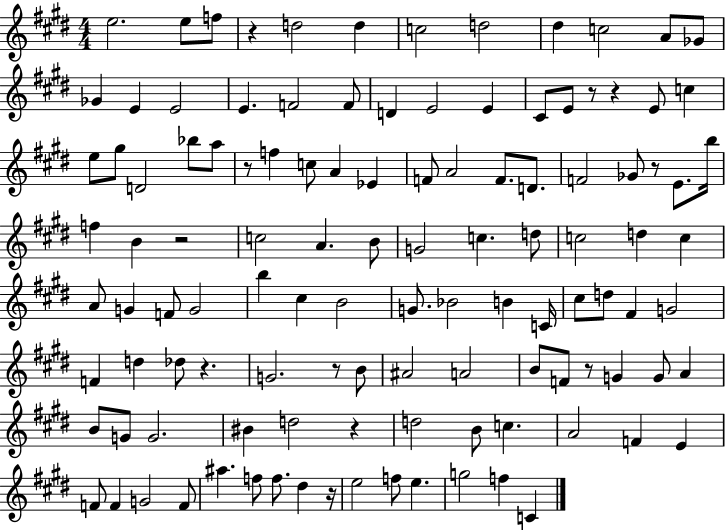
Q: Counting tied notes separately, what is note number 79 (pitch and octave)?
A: A4